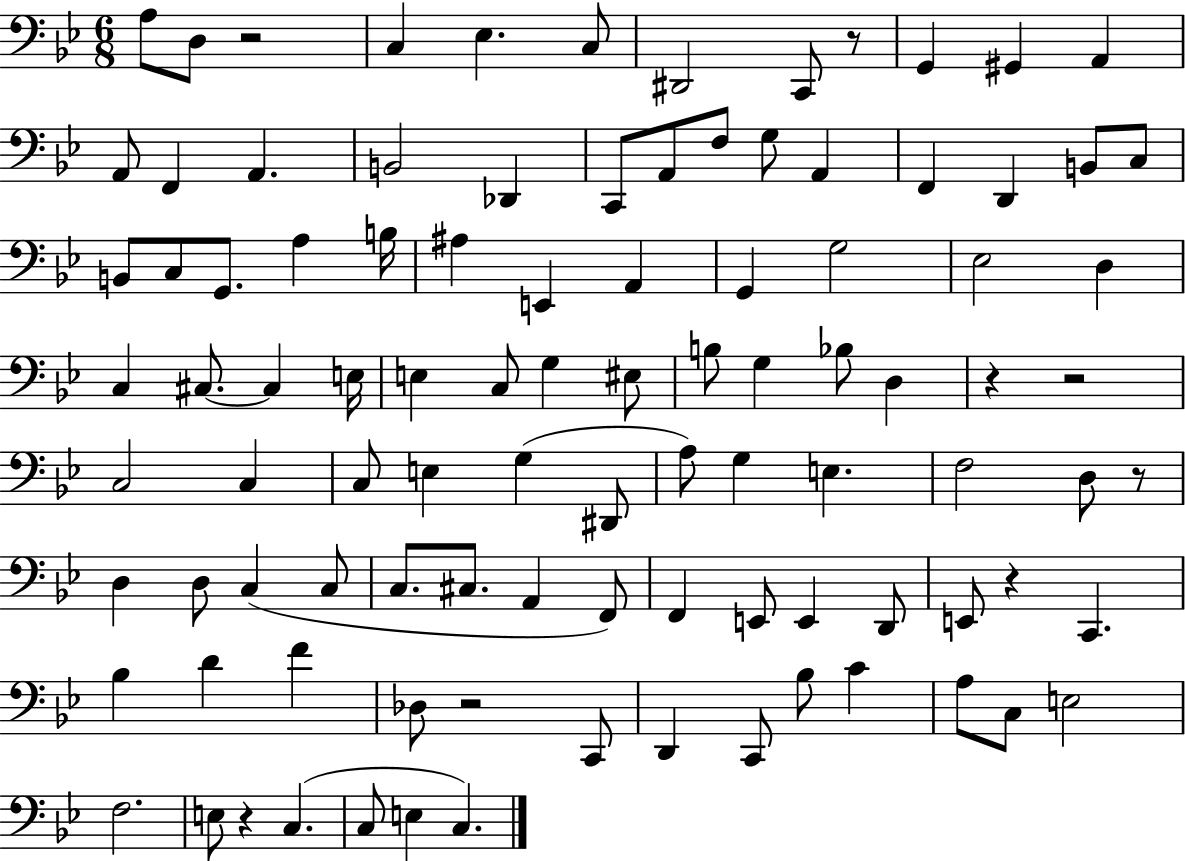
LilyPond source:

{
  \clef bass
  \numericTimeSignature
  \time 6/8
  \key bes \major
  a8 d8 r2 | c4 ees4. c8 | dis,2 c,8 r8 | g,4 gis,4 a,4 | \break a,8 f,4 a,4. | b,2 des,4 | c,8 a,8 f8 g8 a,4 | f,4 d,4 b,8 c8 | \break b,8 c8 g,8. a4 b16 | ais4 e,4 a,4 | g,4 g2 | ees2 d4 | \break c4 cis8.~ cis4 e16 | e4 c8 g4 eis8 | b8 g4 bes8 d4 | r4 r2 | \break c2 c4 | c8 e4 g4( dis,8 | a8) g4 e4. | f2 d8 r8 | \break d4 d8 c4( c8 | c8. cis8. a,4 f,8) | f,4 e,8 e,4 d,8 | e,8 r4 c,4. | \break bes4 d'4 f'4 | des8 r2 c,8 | d,4 c,8 bes8 c'4 | a8 c8 e2 | \break f2. | e8 r4 c4.( | c8 e4 c4.) | \bar "|."
}